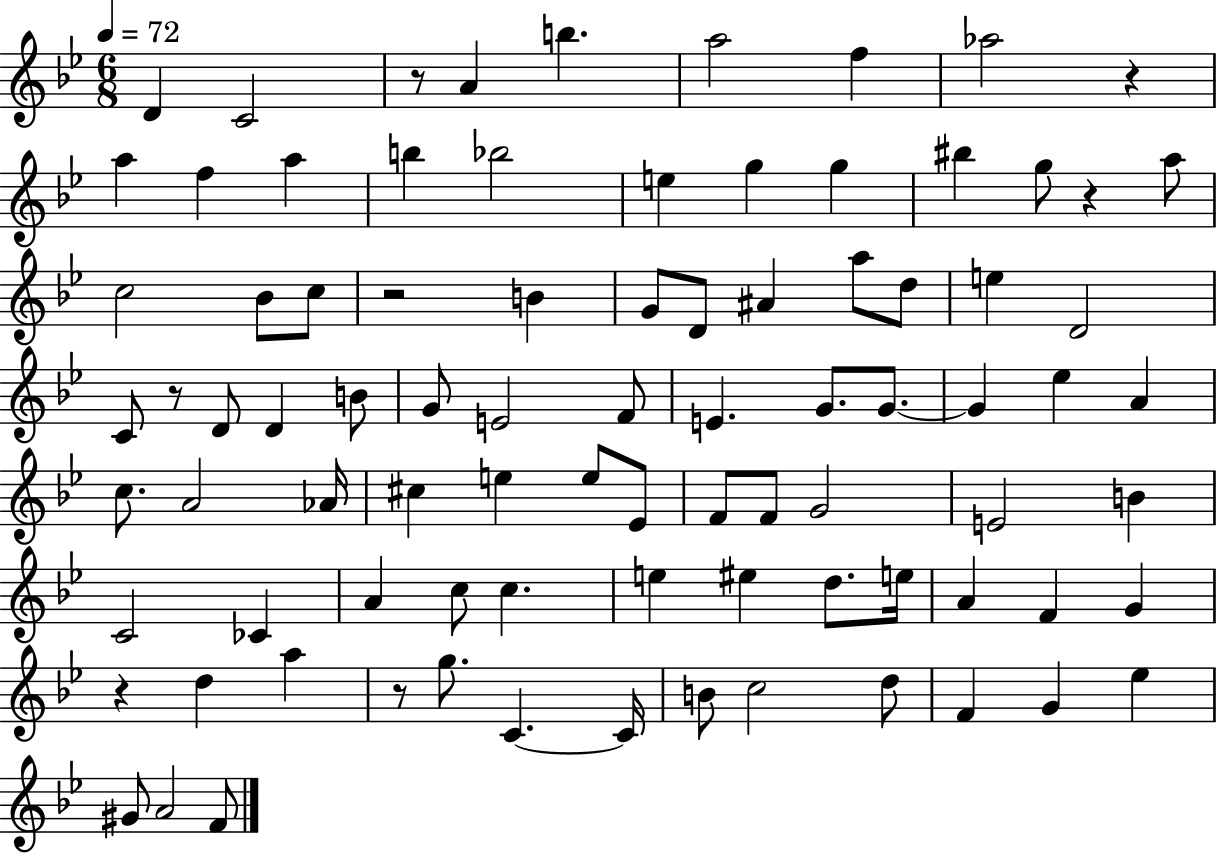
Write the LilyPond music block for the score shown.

{
  \clef treble
  \numericTimeSignature
  \time 6/8
  \key bes \major
  \tempo 4 = 72
  d'4 c'2 | r8 a'4 b''4. | a''2 f''4 | aes''2 r4 | \break a''4 f''4 a''4 | b''4 bes''2 | e''4 g''4 g''4 | bis''4 g''8 r4 a''8 | \break c''2 bes'8 c''8 | r2 b'4 | g'8 d'8 ais'4 a''8 d''8 | e''4 d'2 | \break c'8 r8 d'8 d'4 b'8 | g'8 e'2 f'8 | e'4. g'8. g'8.~ | g'4 ees''4 a'4 | \break c''8. a'2 aes'16 | cis''4 e''4 e''8 ees'8 | f'8 f'8 g'2 | e'2 b'4 | \break c'2 ces'4 | a'4 c''8 c''4. | e''4 eis''4 d''8. e''16 | a'4 f'4 g'4 | \break r4 d''4 a''4 | r8 g''8. c'4.~ c'16 | b'8 c''2 d''8 | f'4 g'4 ees''4 | \break gis'8 a'2 f'8 | \bar "|."
}